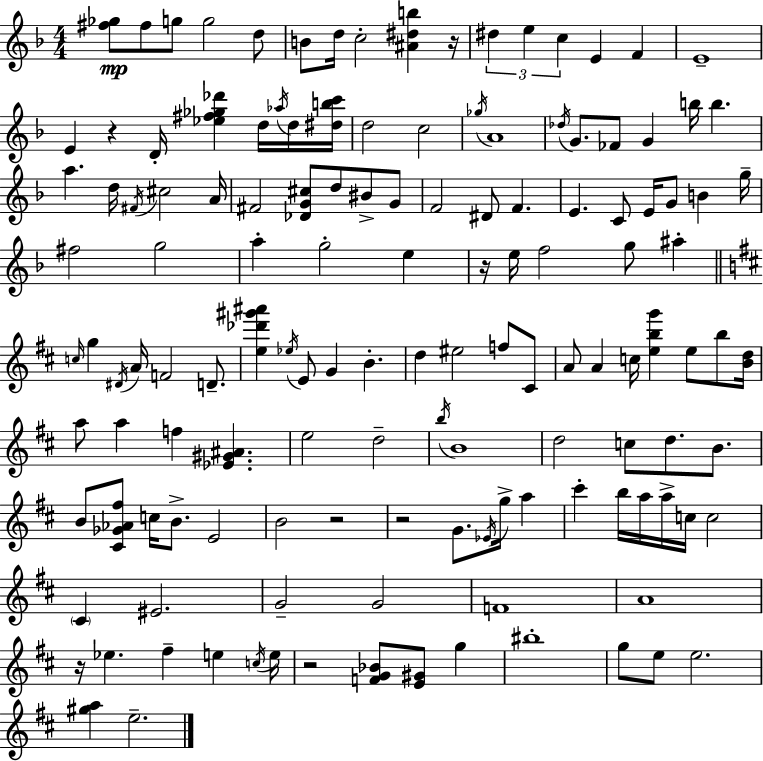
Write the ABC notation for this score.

X:1
T:
M:4/4
L:1/8
K:F
!mp![^f_g] ^f =g =g4 d | =B d/2 .c4 [^A^d=b]2 z/2 | (3^d2 e2 c2 E2 F2 | !tenuto!E8 |
E2 z2 .D/2 [_e^f_g_d']2 =d/2 {/_a/2} =d/2 [^d=bc']/2 | d4 c4 | {/_g/2} A8 | {/_d/2} G3/2 _F G2 =b/2 =b3 |
a3 d/2 {/^F/2} ^c4 A/2 | ^F4 [_DG^c] =d !accent!^B G | F4 ^D F3 | E3 C E/2 G =B2 !tenuto!g/2 |
^f4 g4 | .a2 .g4 e2 | z/2 e/2 f4 g .^a2 ||
K:Bm
{=c/2} g2 {/^D/2} A/2 =F4 !tenuto!=D3/2 | [e_d'^g'^a']2 {/_e/2} =E =G2 .B3 | d2 ^e4 =f C | A A2 =c/2 [ebg']2 e b [Bd]/2 |
a a2 =f2 [_E^G^A]3 | e4 !tenuto!d4 | {/b/2} B8 | d4 =c d3/2 B3/2 |
B [C_G_Af] =c/2 !accent!B3/2 E4 | B4 z4 | z4 G3/2 {/_E/2} !accent!g/2 a2 | .c'2 b/2 a/2 !accent!a/2 =c/2 =c4 |
C2 ^E6 | !tenuto!G4 G4 | =F8 | A8 |
z/2 _e3 !tenuto!f2 =e2 {/=c/2} =e/2 | z4 [=FG_B] [E^G] =g2 | .^b8 | g e e6 |
[^ga]2 !tenuto!e6 |]